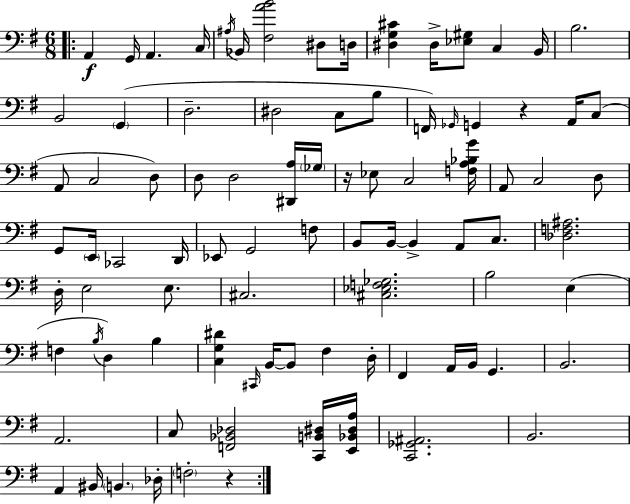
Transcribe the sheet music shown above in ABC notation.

X:1
T:
M:6/8
L:1/8
K:Em clef=bass
|: !f!A,,2 G,,/2 A,,3 C,/2 | {/^A,/2} _B,,/2 [F,=A=B]4 ^D, =D,/2 | [^D,G,^C]2 !accent!^D,/2 [_E,^G,] =C,2 B,,/2 | B,6 |
B,,4 (G,,2 | !tenuto!D,6 | ^D,4 C, B, | =F,,/2) {_G,,/2} =G,,2 z2 A,,/2 (C, |
A,, C,4 D,) | D, D,4 [^D,,A,]/2 _G,/2 | z/2 _E, C,4 [=F,A,_B,G]/2 | A,, C,4 D, |
G,, E,,/2 _C,,4 D,,/2 | _E,, G,,4 =F, | B,, B,,/2- !accent!B,,2 A,, C,3/2 | [_D,=F,^A,]6 |
.D,/2 E,4 E,3/2 | ^C,6 | [^C,_E,=F,_G,]6 | B,4 (E,2 |
=F,2 {/B,/2} D,2) B,2 | [C,G,^D]2 {^C,,/2} B,,/2- B,, F,2 .=D,/2 | F,,2 A,,/2 B,,/2 G,,3 | B,,6 |
A,,6 | C, [=F,,_B,,_D,]4 [C,,=B,,^D,]/2 [E,,_B,,^D,A,]/2 | [C,,_G,,^A,,]6 | B,,6 |
A,,2 ^B,,/2 =B,,3 ._D,/2 | .=F,4 z2 :|